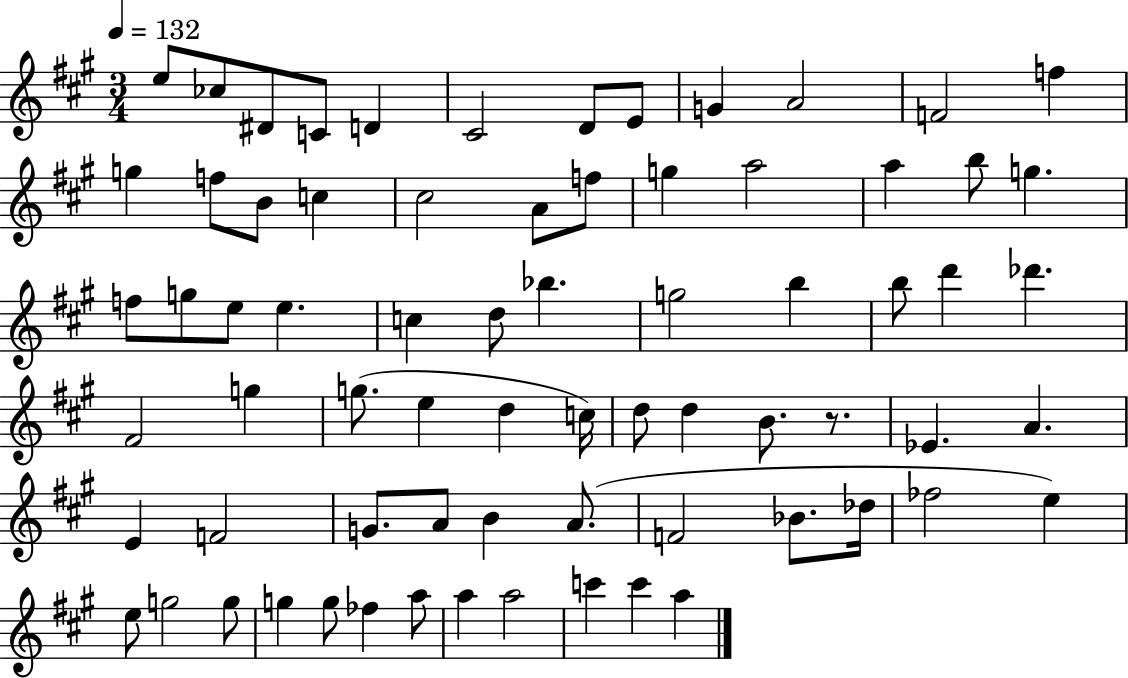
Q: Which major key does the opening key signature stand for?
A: A major